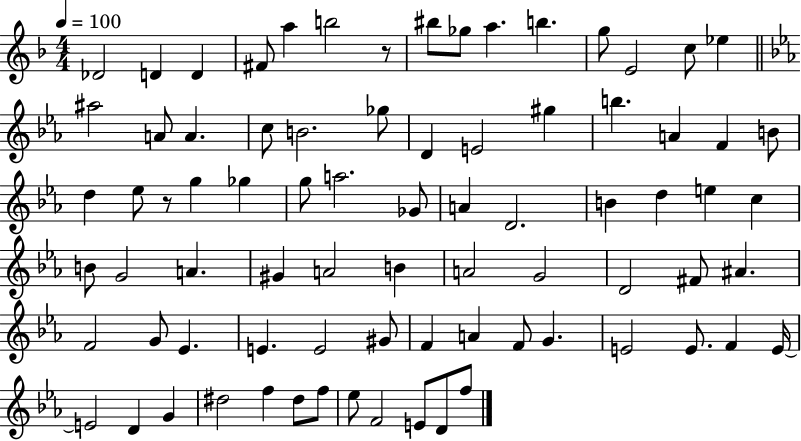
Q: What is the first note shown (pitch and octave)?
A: Db4